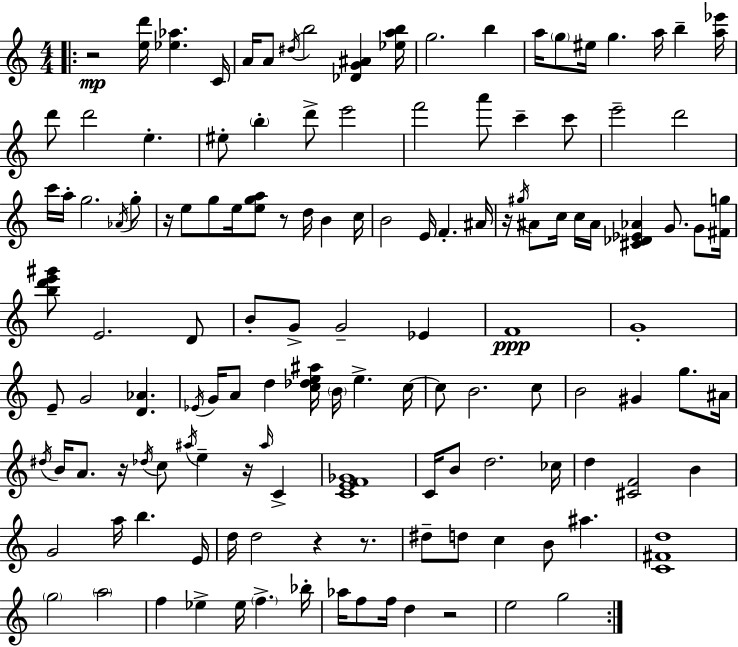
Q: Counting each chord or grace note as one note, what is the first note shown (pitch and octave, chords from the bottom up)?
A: [E5,D6]